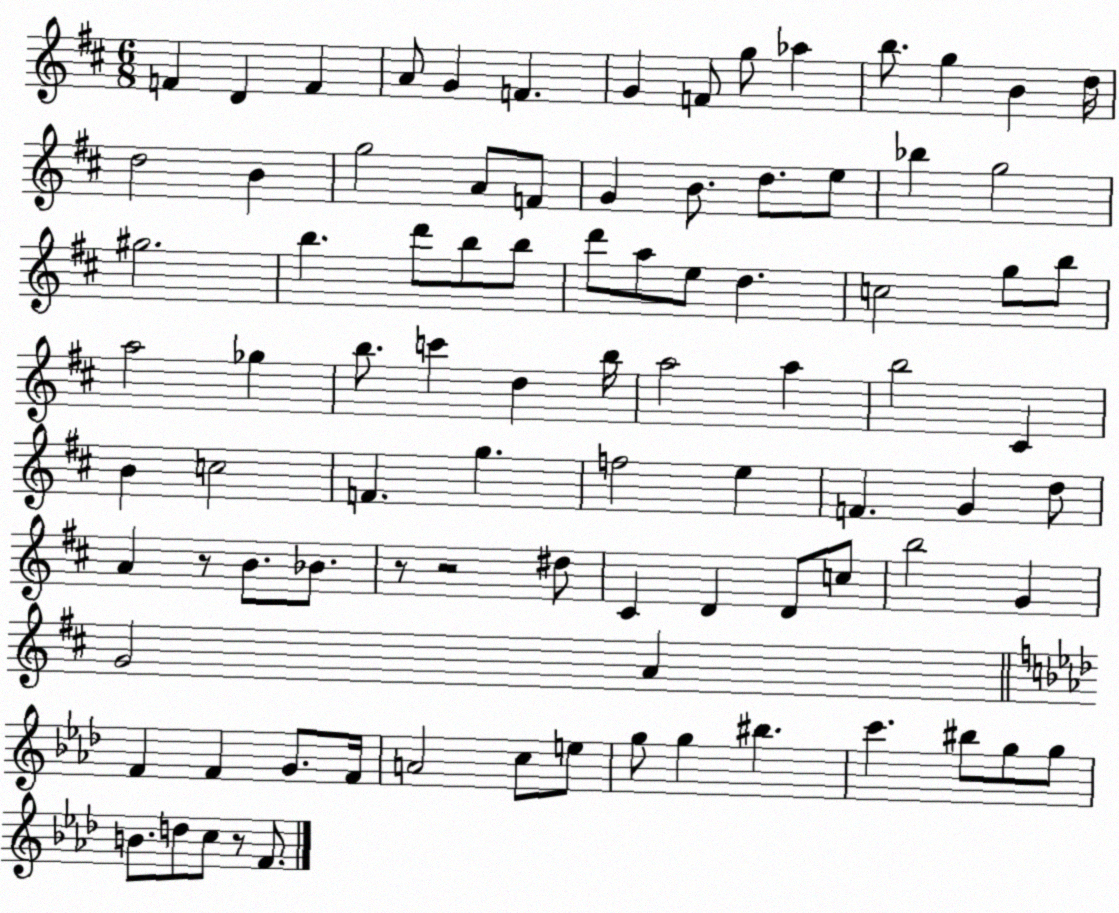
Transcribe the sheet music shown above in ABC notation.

X:1
T:
M:6/8
L:1/8
K:D
=F2 D2 =F2 | A G2 =F3 | G2 =F g _a2 | b3/2 g2 B2 d/2 |
d4 B2 | g4 A =F | G2 B3/2 d3/2 e | _b2 g4 |
^g6 | b3 d' b b | d' a e d3 | =c4 g b |
a4 _g2 | b3/2 =c'2 d2 b/2 | a4 a2 | b4 C2 |
B2 =c4 | =F3 g3 | =f4 e2 | =F3 G2 d |
A2 z B3/2 _B3/2 | z z4 ^d | C2 D2 D =c | b4 G2 |
G4 A2 ||
K:Fm
F2 F2 G3/2 F/2 | =A4 c =e | g g2 ^b3 | c'3 ^b g g |
=B3/2 =d c z F3/2 |]